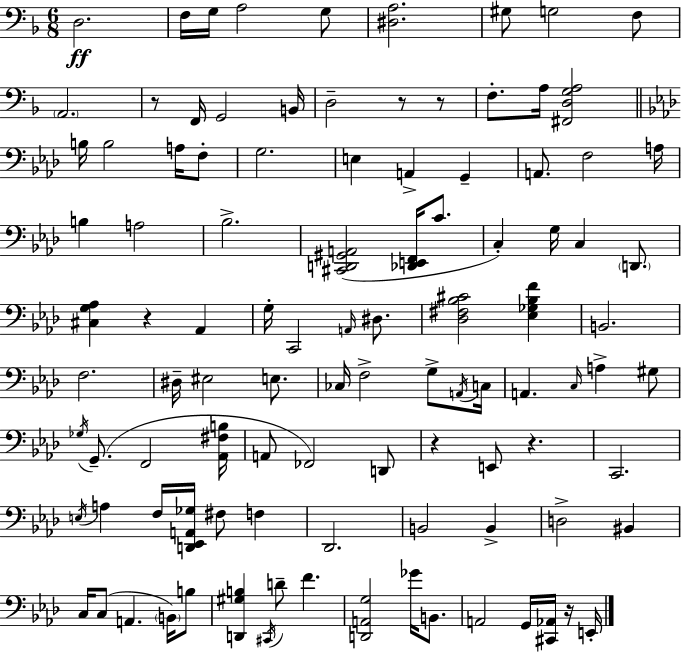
{
  \clef bass
  \numericTimeSignature
  \time 6/8
  \key f \major
  d2.\ff | f16 g16 a2 g8 | <dis a>2. | gis8 g2 f8 | \break \parenthesize a,2. | r8 f,16 g,2 b,16 | d2-- r8 r8 | f8.-. a16 <fis, d g a>2 | \break \bar "||" \break \key aes \major b16 b2 a16 f8-. | g2. | e4 a,4-> g,4-- | a,8. f2 a16 | \break b4 a2 | bes2.-> | <cis, d, gis, a,>2( <des, e, f,>16 c'8. | c4-.) g16 c4 \parenthesize d,8. | \break <cis g aes>4 r4 aes,4 | g16-. c,2 \grace { a,16 } dis8. | <des fis bes cis'>2 <ees ges bes f'>4 | b,2. | \break f2. | dis16-- eis2 e8. | ces16 f2-> g8-> \acciaccatura { a,16 } c16 | a,4. \grace { c16 } a4-> gis8 | \break \acciaccatura { ges16 } g,8.--( f,2 <aes, fis b>16 | a,8 fes,2) d,8 | r4 e,8 r4. | c,2. | \break \acciaccatura { e16 } a4 f16 <d, ees, a, ges>16 fis8 f4 | des,2. | b,2 b,4-> | d2-> bis,4 | \break c16 c8( a,4. \parenthesize b,16) b8 | <d, gis b>4 \acciaccatura { cis,16 } d'8-- f'4. | <d, a, g>2 ges'16 b,8. | a,2 g,16 <cis, aes,>16 r16 e,16-. | \break \bar "|."
}